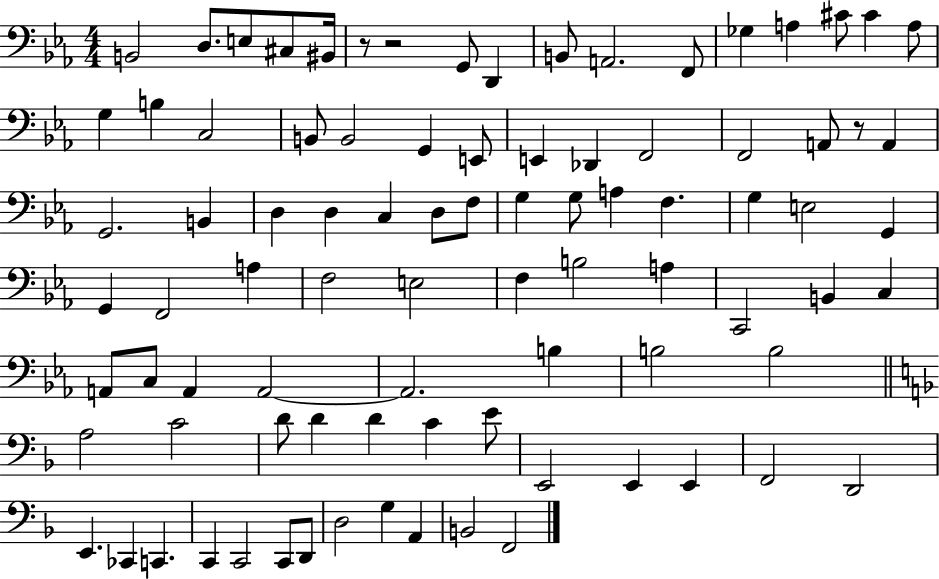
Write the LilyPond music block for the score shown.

{
  \clef bass
  \numericTimeSignature
  \time 4/4
  \key ees \major
  b,2 d8. e8 cis8 bis,16 | r8 r2 g,8 d,4 | b,8 a,2. f,8 | ges4 a4 cis'8 cis'4 a8 | \break g4 b4 c2 | b,8 b,2 g,4 e,8 | e,4 des,4 f,2 | f,2 a,8 r8 a,4 | \break g,2. b,4 | d4 d4 c4 d8 f8 | g4 g8 a4 f4. | g4 e2 g,4 | \break g,4 f,2 a4 | f2 e2 | f4 b2 a4 | c,2 b,4 c4 | \break a,8 c8 a,4 a,2~ | a,2. b4 | b2 b2 | \bar "||" \break \key f \major a2 c'2 | d'8 d'4 d'4 c'4 e'8 | e,2 e,4 e,4 | f,2 d,2 | \break e,4. ces,4 c,4. | c,4 c,2 c,8 d,8 | d2 g4 a,4 | b,2 f,2 | \break \bar "|."
}